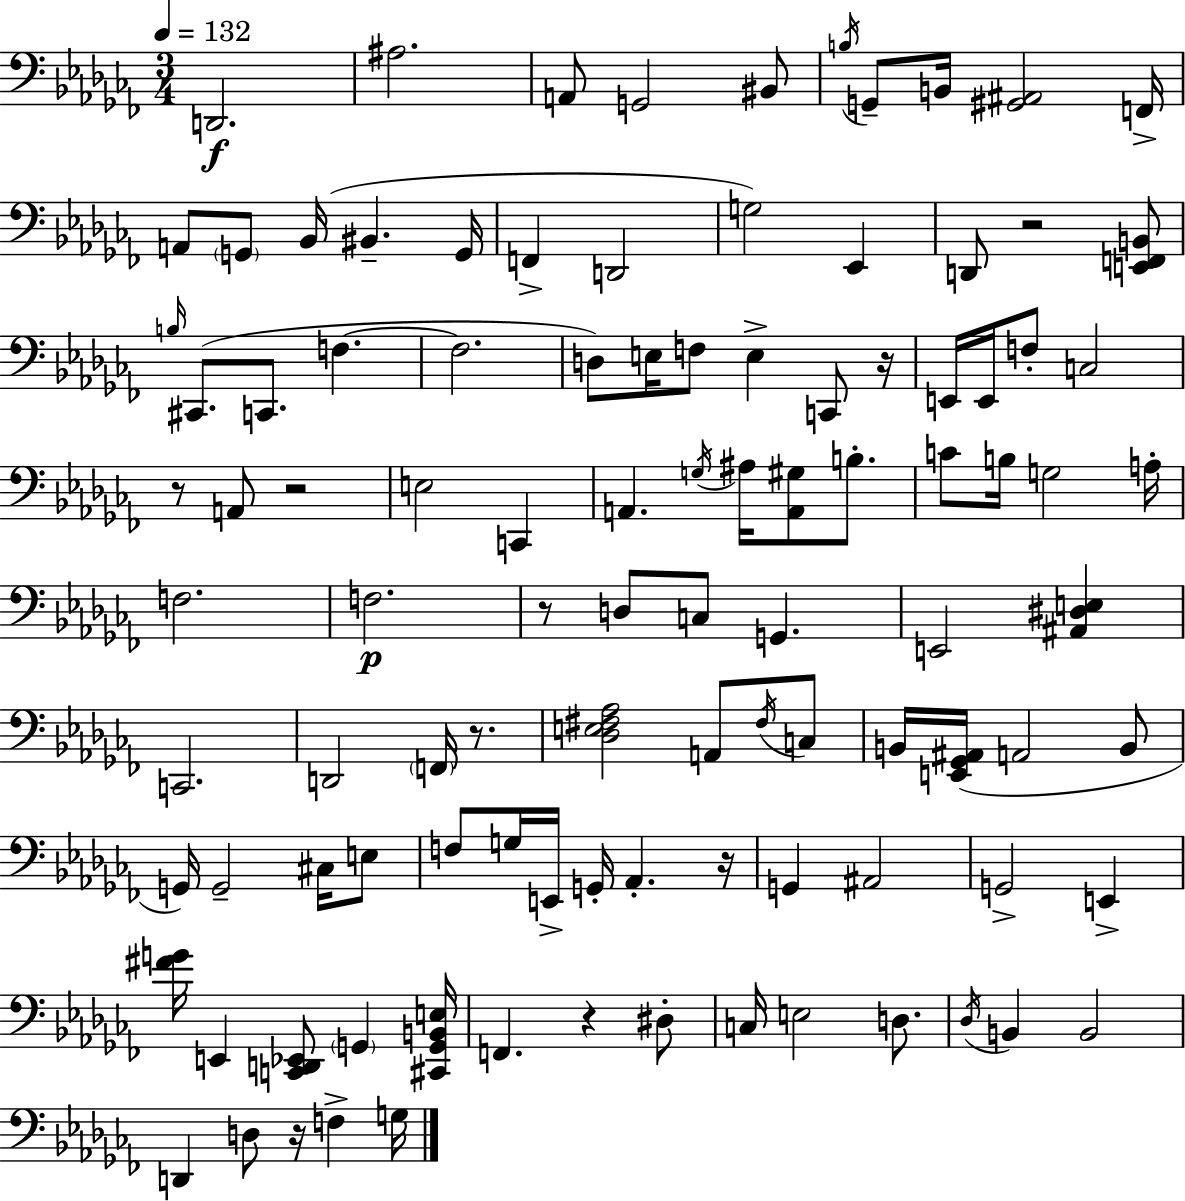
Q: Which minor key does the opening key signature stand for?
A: Ab minor